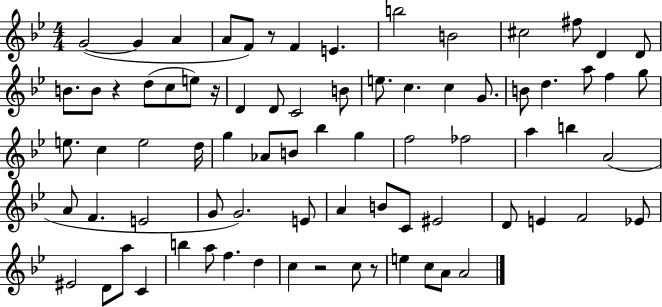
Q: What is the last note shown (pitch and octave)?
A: A4